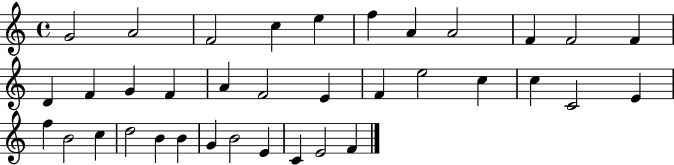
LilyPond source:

{
  \clef treble
  \time 4/4
  \defaultTimeSignature
  \key c \major
  g'2 a'2 | f'2 c''4 e''4 | f''4 a'4 a'2 | f'4 f'2 f'4 | \break d'4 f'4 g'4 f'4 | a'4 f'2 e'4 | f'4 e''2 c''4 | c''4 c'2 e'4 | \break f''4 b'2 c''4 | d''2 b'4 b'4 | g'4 b'2 e'4 | c'4 e'2 f'4 | \break \bar "|."
}